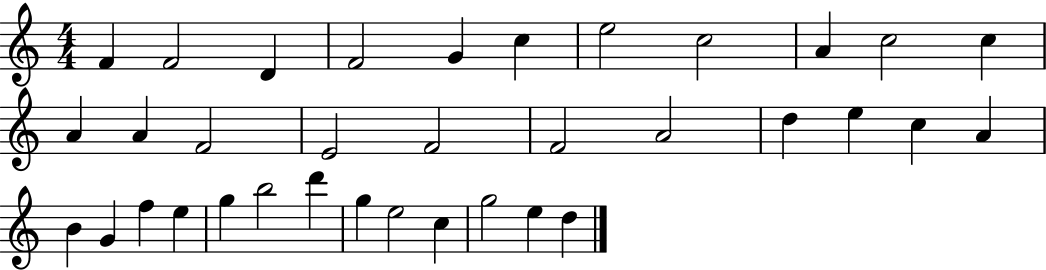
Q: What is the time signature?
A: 4/4